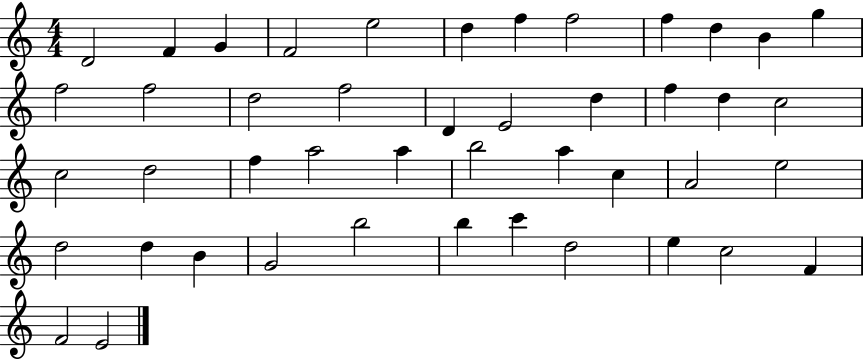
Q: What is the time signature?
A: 4/4